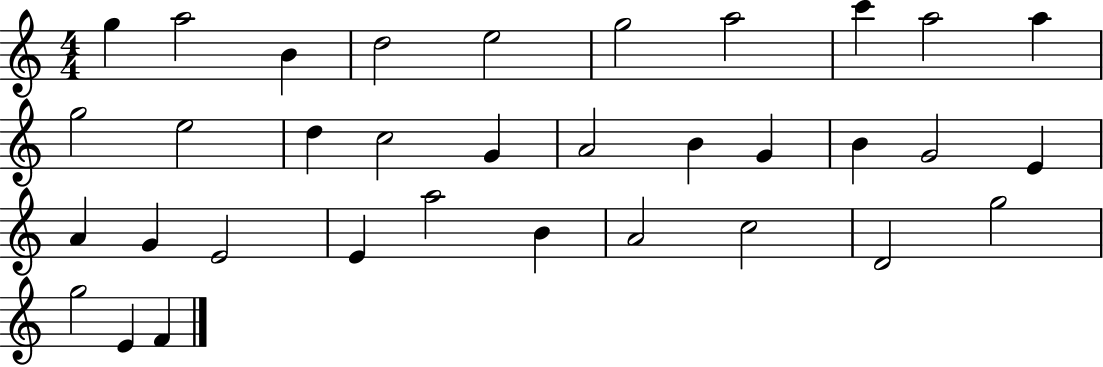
G5/q A5/h B4/q D5/h E5/h G5/h A5/h C6/q A5/h A5/q G5/h E5/h D5/q C5/h G4/q A4/h B4/q G4/q B4/q G4/h E4/q A4/q G4/q E4/h E4/q A5/h B4/q A4/h C5/h D4/h G5/h G5/h E4/q F4/q